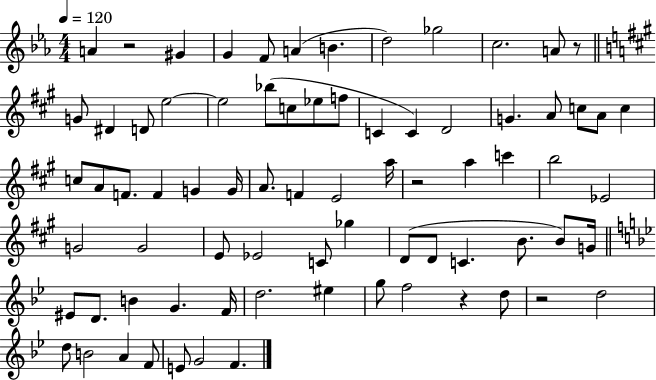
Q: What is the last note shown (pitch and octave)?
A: F4